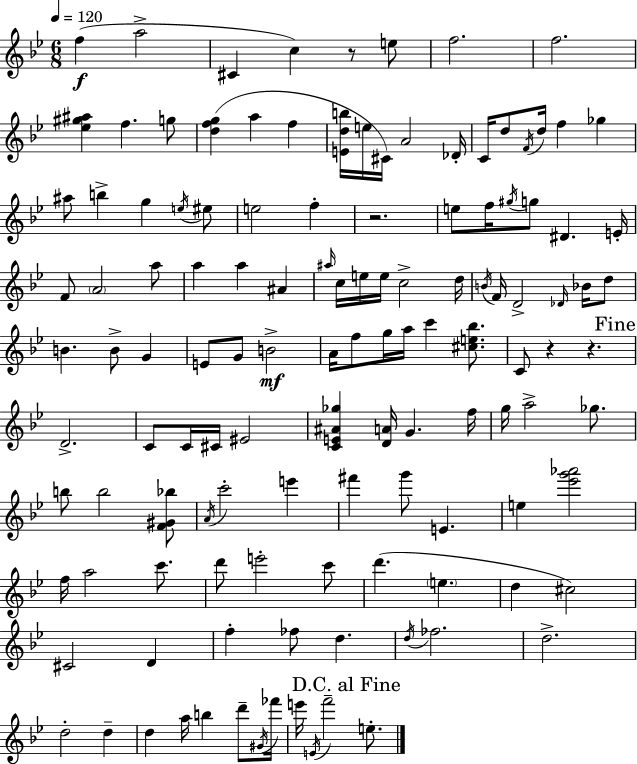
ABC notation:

X:1
T:
M:6/8
L:1/8
Q:1/4=120
K:Bb
(!f!f2 !accent!a4 | ^C2 =c2) z =e | f6 | f6 |
[e^g^a]2 f3 =g | ([dfg]2 a2 f2 | [=Ed=b]/2 =e/2 ^C/2) A4 ._D/2 | C/2 d {/F/2} d/2 f2 _g2 |
^a !accent!=b2 g2 {/=e/2} ^e | =e4 .f2 | z6 | =e f/2 {/^g/2} =g ^D3 .=E/2 |
F A4 a | a2 a2 ^A2 | {^a/2} c/2 =e/2 =e/2 !accent!c4 d/2 | {/=B/2} F/2 !accent!D4 {_D/2} _B/2 =d |
=B3 !accent!=B G2 | =E G !mf!!accent!=B4 | A/2 f g/2 a/2 c'2 [^c=eb]3/2 | C z2 z3 "^Fine"|
!accent!D6 | C C/2 ^C/2 ^E4 | [C=E^A_g]2 [D=A]/2 =G3 f/2 | g/2 !accent!a4 _g3/2 |
=b =b4 [F^G_b] | {/A/2} .c'4 =e'2 | ^f'2 g' =E3 | =e2 [_e'g'_a']4 |
f/2 a4 c'3/2 | d' .=e'4 c' | (d'3 =e3 | d2 ^c4) |
^C4 D2 | .f2 _f d3 | {/d/2} _f6 | !accent!d6 |
.d4 !tenuto!d2 | d2 a/2 =b2 !tenuto!d' {/^G/2} _f'/2 | =e'/2 {/=E/2} !tenuto!f'4 .=e3/2 "^D.C. al Fine"|]